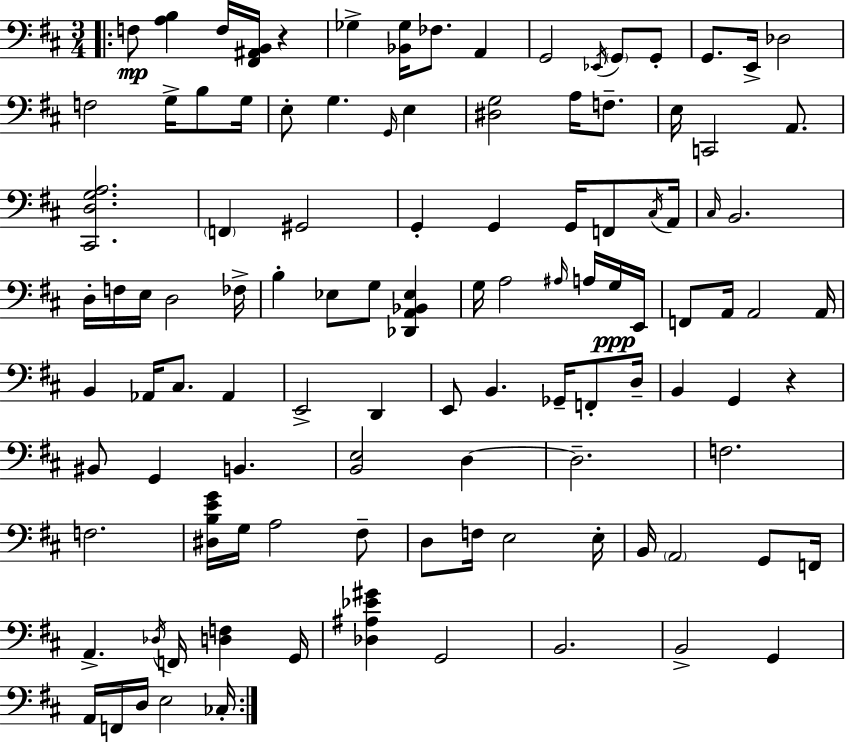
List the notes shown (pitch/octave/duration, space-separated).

F3/e [A3,B3]/q F3/s [F#2,A#2,B2]/s R/q Gb3/q [Bb2,Gb3]/s Fb3/e. A2/q G2/h {Eb2/s} G2/e G2/e G2/e. E2/s Db3/h F3/h G3/s B3/e G3/s E3/e G3/q. {G2/s} E3/q [D#3,G3]/h A3/s F3/e. E3/s C2/h A2/e. [C#2,D3,G3,A3]/h. F2/q G#2/h G2/q G2/q G2/s F2/e {C#3/s} A2/s {C#3/s} B2/h. D3/s F3/s E3/s D3/h Fb3/s B3/q Eb3/e G3/e [Db2,A2,Bb2,Eb3]/q G3/s A3/h {A#3/s} A3/s G3/s E2/s F2/e A2/s A2/h A2/s B2/q Ab2/s C#3/e. Ab2/q E2/h D2/q E2/e B2/q. Gb2/s F2/e D3/s B2/q G2/q R/q B#2/e G2/q B2/q. [B2,E3]/h D3/q D3/h. F3/h. F3/h. [D#3,B3,E4,G4]/s G3/s A3/h F#3/e D3/e F3/s E3/h E3/s B2/s A2/h G2/e F2/s A2/q. {Db3/s} F2/s [D3,F3]/q G2/s [Db3,A#3,Eb4,G#4]/q G2/h B2/h. B2/h G2/q A2/s F2/s D3/s E3/h Cb3/s